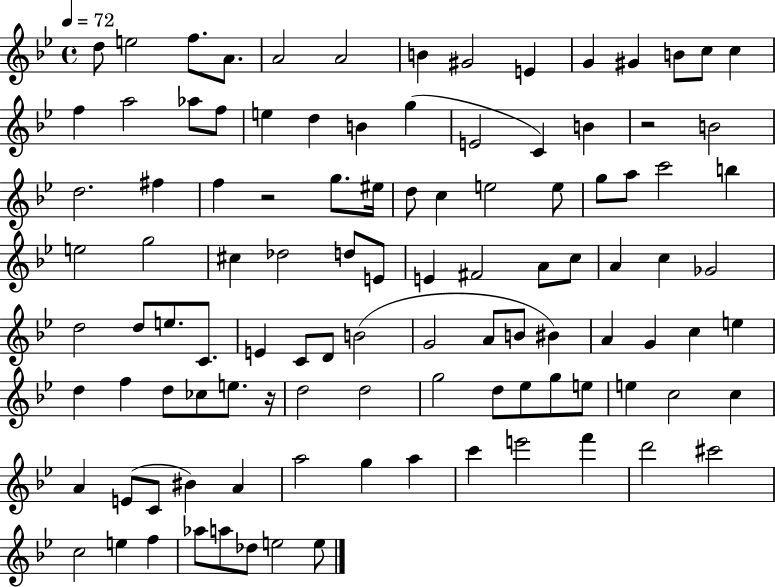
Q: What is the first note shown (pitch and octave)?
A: D5